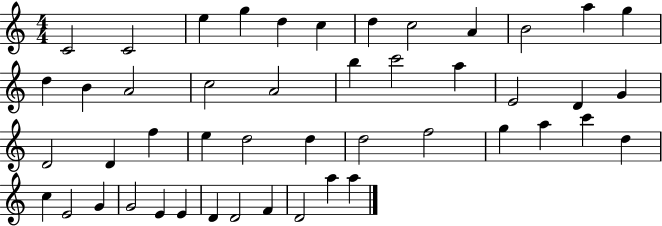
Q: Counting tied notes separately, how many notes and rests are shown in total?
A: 47